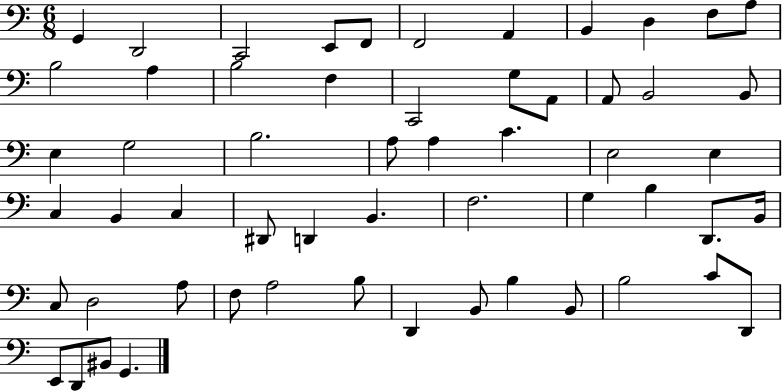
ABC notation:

X:1
T:
M:6/8
L:1/8
K:C clef=bass
G,,2 D,,4 | C,,4 E,, F,, | F,,4 A,,2 | B,,2 D,2 F, A, |
B,4 A,2 | B,4 F,2 | C,,4 G, A,, | A,, B,,4 B,, |
E,2 G,4 | B,6 | A, A,2 C3 | E,4 E,2 |
C,2 B,,2 C,2 | ^D,, =D,,2 B,,3 | F,6 | G,2 B,2 D,,3/2 B,,/2 |
C, D,4 A, | F, A,4 B, | D,,2 B,, B,2 B,, | B,4 C D,, |
E,, D,, ^B,, G,,3 |]